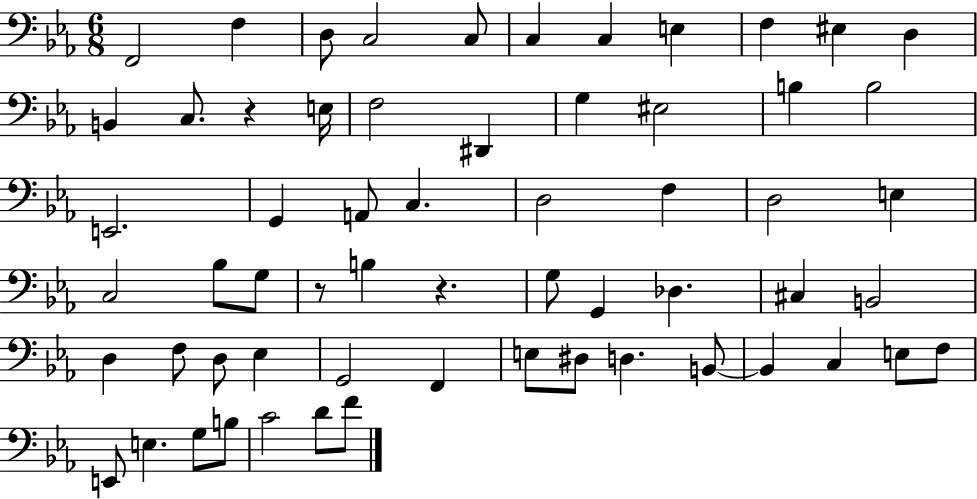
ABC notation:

X:1
T:
M:6/8
L:1/8
K:Eb clef=bass
F,,4 F,2 | D, C,4 C, | C,2 C,2 =E,2 | F,2 ^E,2 D,2 |
=B,,2 C,3/2 z2 =E,/2 | F,4 ^D,,2 | G,2 ^E,4 | =B,2 =B,4 |
=E,,6 | G,,2 =A,, C,3 | D,4 F,2 | D,4 =E,2 |
C,4 B, G, | z =B,2 z3 | G, G,,2 _D,3 | ^C,2 =B,,4 |
D,2 F, D, E,2 | G,,4 F,,2 | =E, ^D, =D,3 =B,,- | =B,,2 C,2 =E, F, |
=E,, =E,3 G, =B, | C4 D F |]